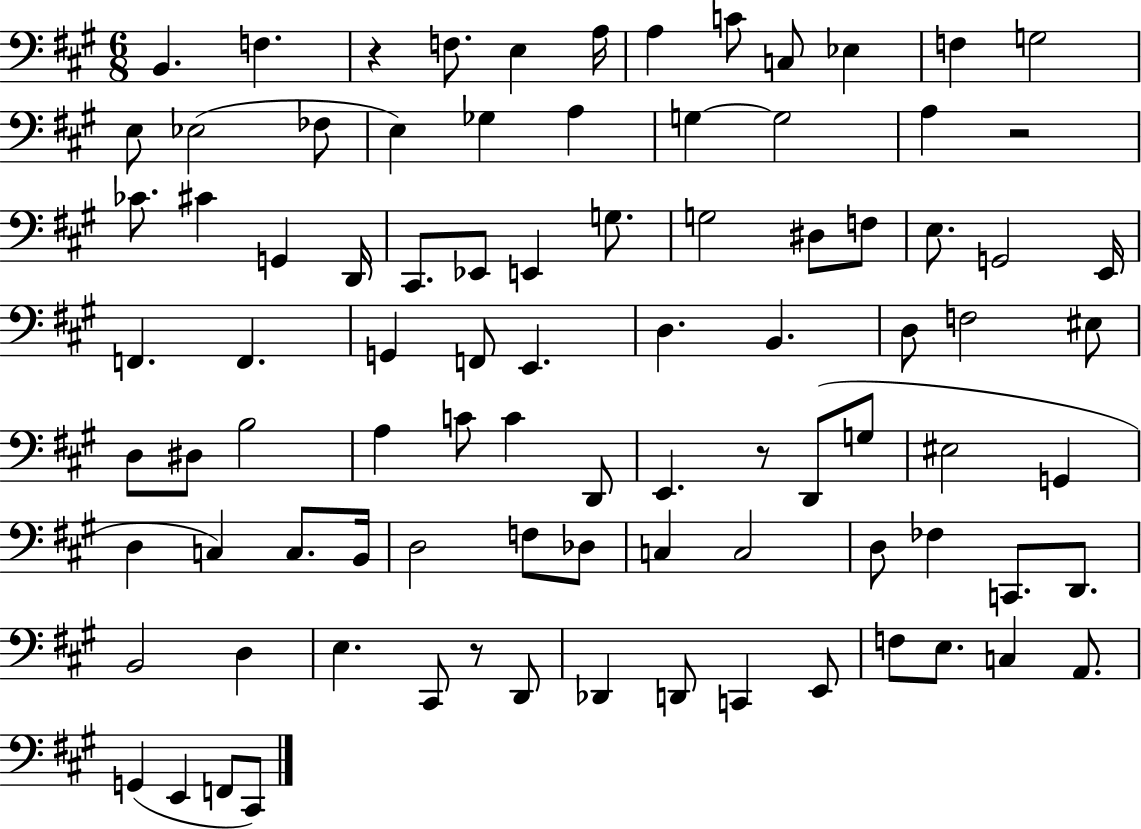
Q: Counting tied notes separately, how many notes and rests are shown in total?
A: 90